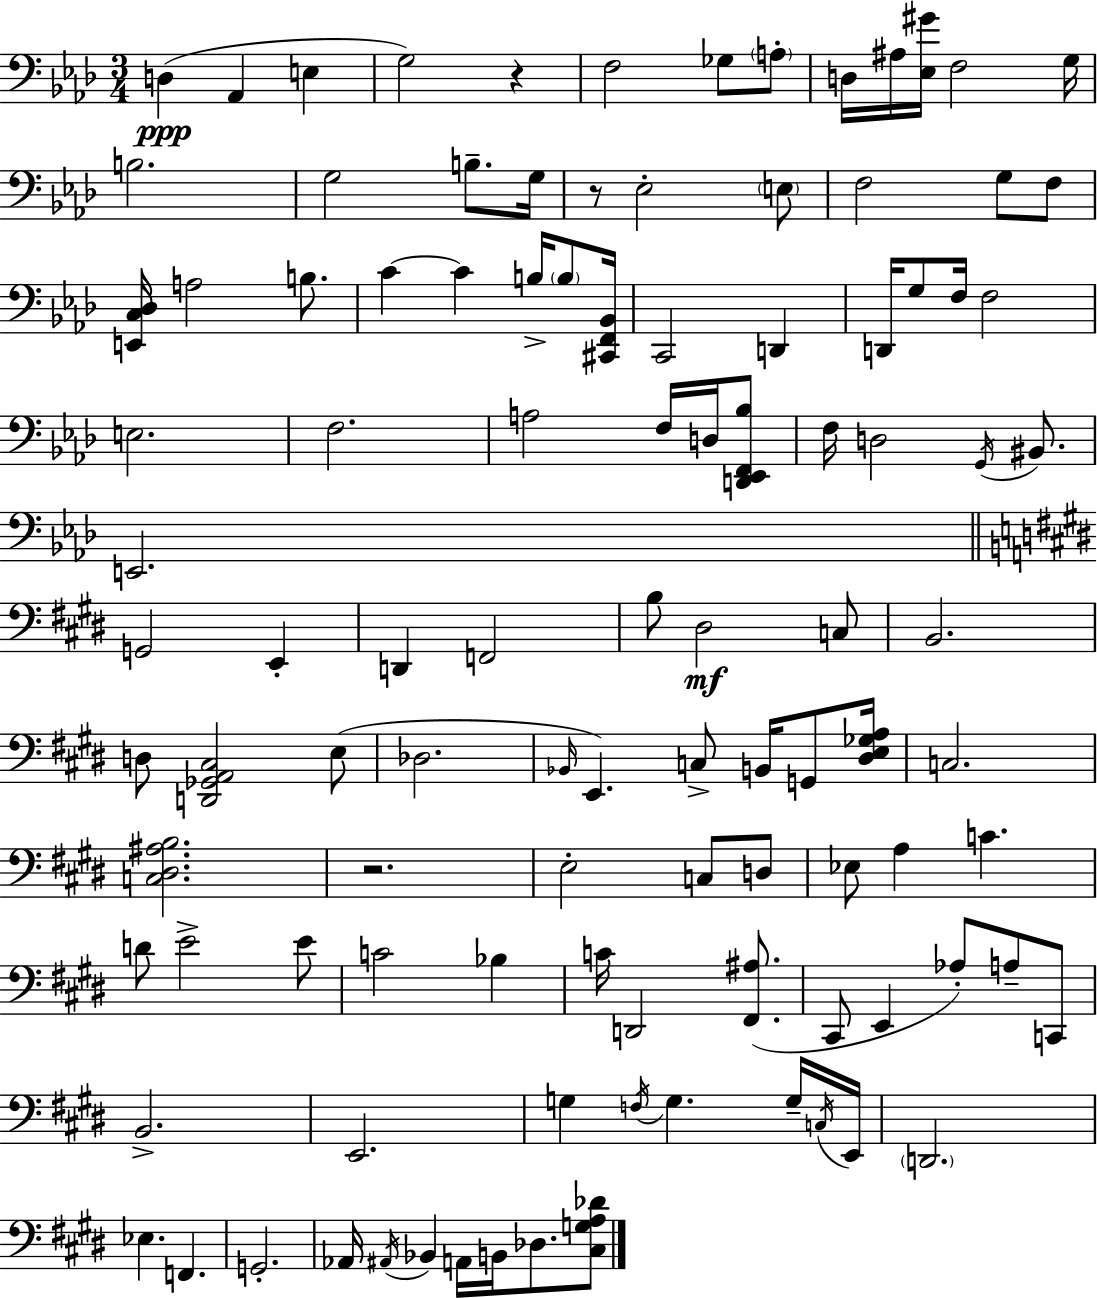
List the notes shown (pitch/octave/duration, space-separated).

D3/q Ab2/q E3/q G3/h R/q F3/h Gb3/e A3/e D3/s A#3/s [Eb3,G#4]/s F3/h G3/s B3/h. G3/h B3/e. G3/s R/e Eb3/h E3/e F3/h G3/e F3/e [E2,C3,Db3]/s A3/h B3/e. C4/q C4/q B3/s B3/e [C#2,F2,Bb2]/s C2/h D2/q D2/s G3/e F3/s F3/h E3/h. F3/h. A3/h F3/s D3/s [D2,Eb2,F2,Bb3]/e F3/s D3/h {G2/s} B#2/e. E2/h. G2/h E2/q D2/q F2/h B3/e D#3/h C3/e B2/h. D3/e [D2,Gb2,A2,C#3]/h E3/e Db3/h. {Bb2/s} E2/q. C3/e B2/s G2/e [D#3,E3,Gb3,A3]/s C3/h. [C3,D#3,A#3,B3]/h. R/h. E3/h C3/e D3/e Eb3/e A3/q C4/q. D4/e E4/h E4/e C4/h Bb3/q C4/s D2/h [F#2,A#3]/e. C#2/e E2/q Ab3/e A3/e C2/e B2/h. E2/h. G3/q {F3/s} G3/q. G3/s {C3/s} E2/s D2/h. Eb3/q. F2/q. G2/h. Ab2/s {A#2/s} Bb2/q A2/s B2/s Db3/e. [C#3,G3,A3,Db4]/e